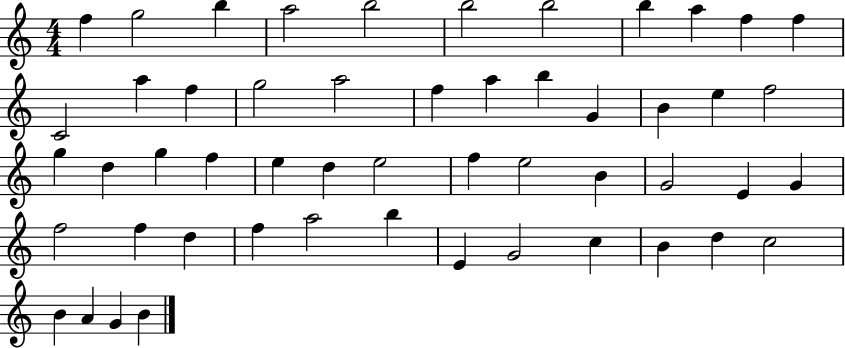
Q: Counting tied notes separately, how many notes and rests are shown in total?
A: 52